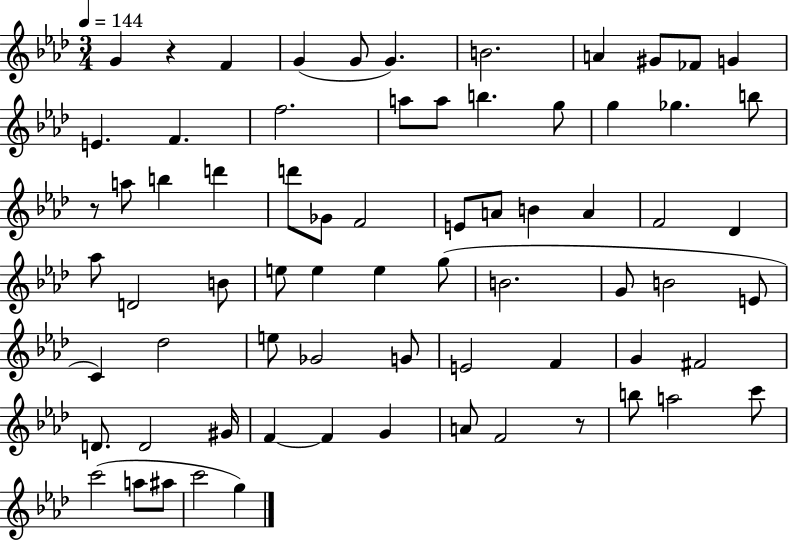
G4/q R/q F4/q G4/q G4/e G4/q. B4/h. A4/q G#4/e Fb4/e G4/q E4/q. F4/q. F5/h. A5/e A5/e B5/q. G5/e G5/q Gb5/q. B5/e R/e A5/e B5/q D6/q D6/e Gb4/e F4/h E4/e A4/e B4/q A4/q F4/h Db4/q Ab5/e D4/h B4/e E5/e E5/q E5/q G5/e B4/h. G4/e B4/h E4/e C4/q Db5/h E5/e Gb4/h G4/e E4/h F4/q G4/q F#4/h D4/e. D4/h G#4/s F4/q F4/q G4/q A4/e F4/h R/e B5/e A5/h C6/e C6/h A5/e A#5/e C6/h G5/q